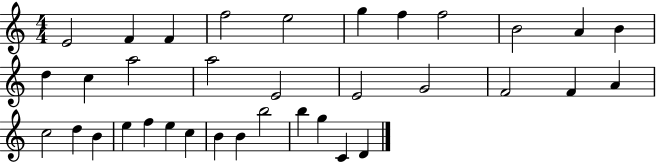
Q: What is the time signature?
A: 4/4